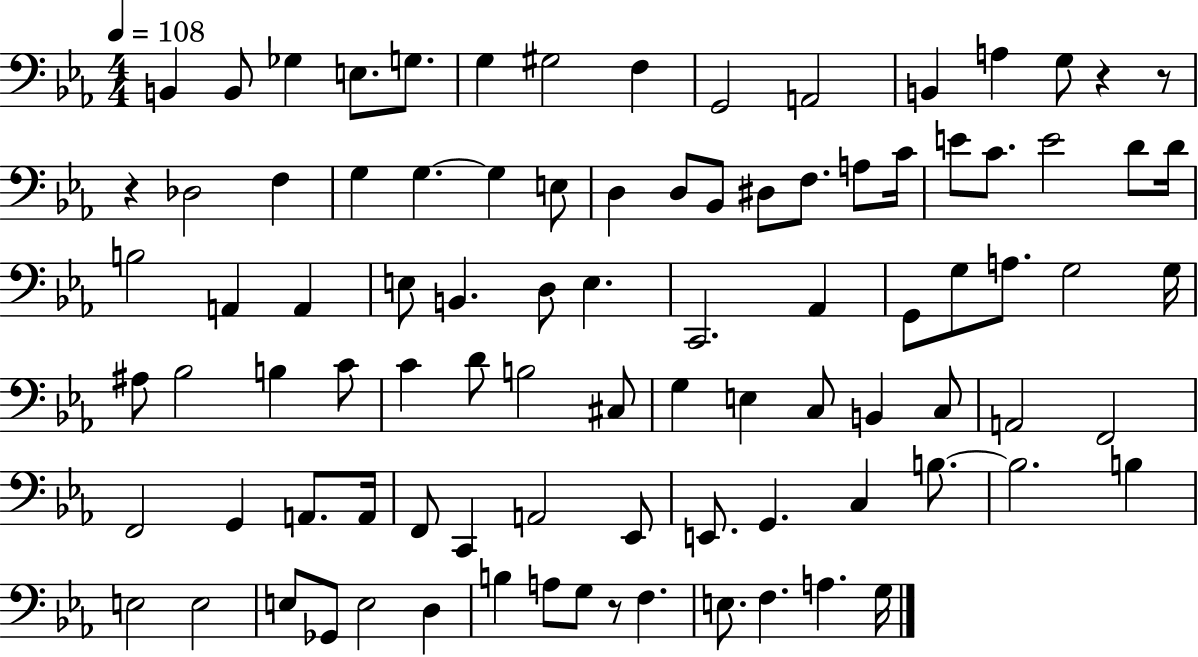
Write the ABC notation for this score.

X:1
T:
M:4/4
L:1/8
Q:1/4=108
K:Eb clef=bass
=B,,2 =B,, _G,2 =E,3/2 =G,3/2 | G,2 ^G,4 F,2 | G,,4 =A,,4 | =B,,2 =A,2 G, z2 z |
z2 _D,4 F,2 | G,2 G,3- G,2 =E, | D,2 D, B,, ^D, F,3/2 =A, C/2 | =E C3/2 =E4 D D/2 |
=B,4 =A,,2 =A,,2 | =E, =B,,3 D, =E,3 | C,,6 A,,2 | G,, G, =A,3/2 G,4 G,/2 |
^A, B,4 =B,2 C | C2 D =B,4 ^C, | G,2 =E,2 C, =B,,2 C, | =A,,4 F,,4 |
F,,4 G,,2 =A,,3/2 =A,,/2 | F,, C,,2 =A,,4 E,, | =E,,3/2 G,,3 C,2 =B,3/2- | =B,6 =B,2 |
=E,4 =E,4 | =E, _G,, =E,4 D,2 | =B,2 =A, G, z F,3 | =E,3/2 F,3 =A,3 G,/2 |]